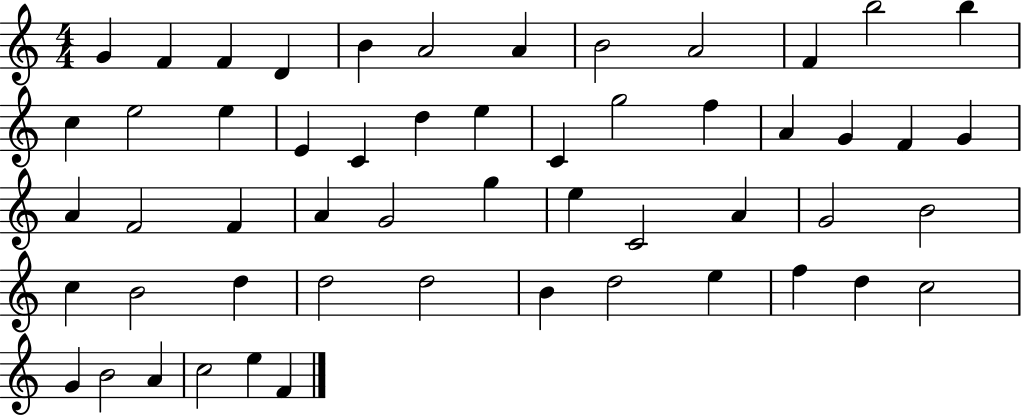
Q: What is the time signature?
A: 4/4